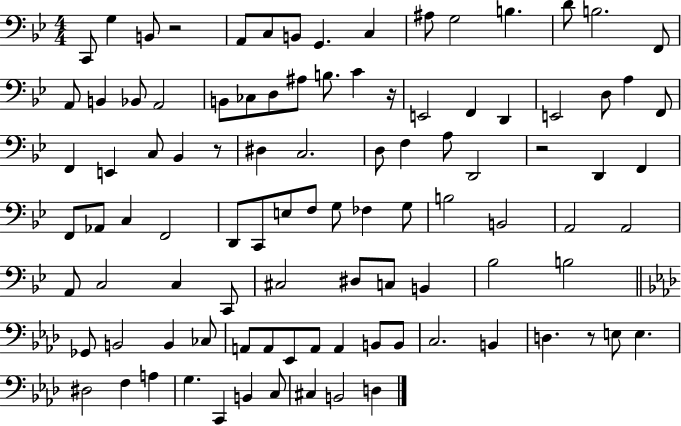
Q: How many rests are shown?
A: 5